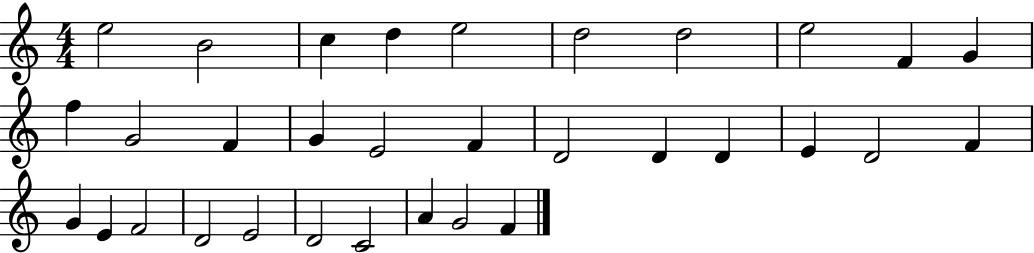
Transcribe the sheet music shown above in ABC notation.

X:1
T:
M:4/4
L:1/8
K:C
e4 B4 | c2 d2 e4 | d4 d4 | e4 F2 G2 |
f2 G4 F2 | G2 E4 F2 | D4 D2 D2 | E2 D4 F2 |
G2 E2 F4 | D4 E4 | D4 C4 | A2 G4 F2 |]